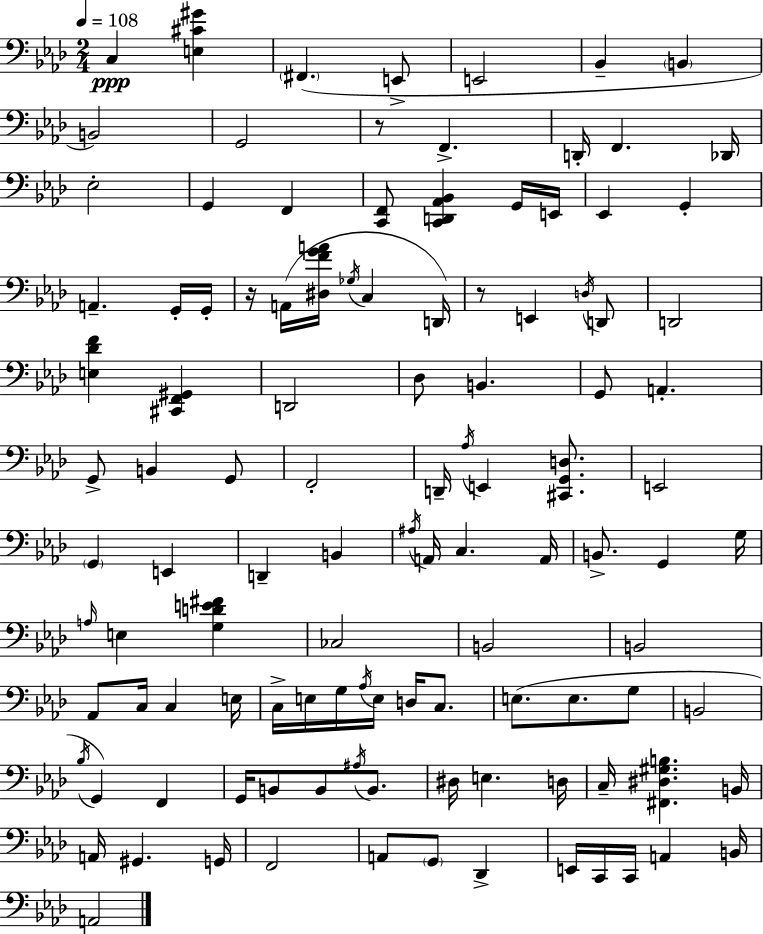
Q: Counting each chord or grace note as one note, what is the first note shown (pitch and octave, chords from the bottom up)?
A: C3